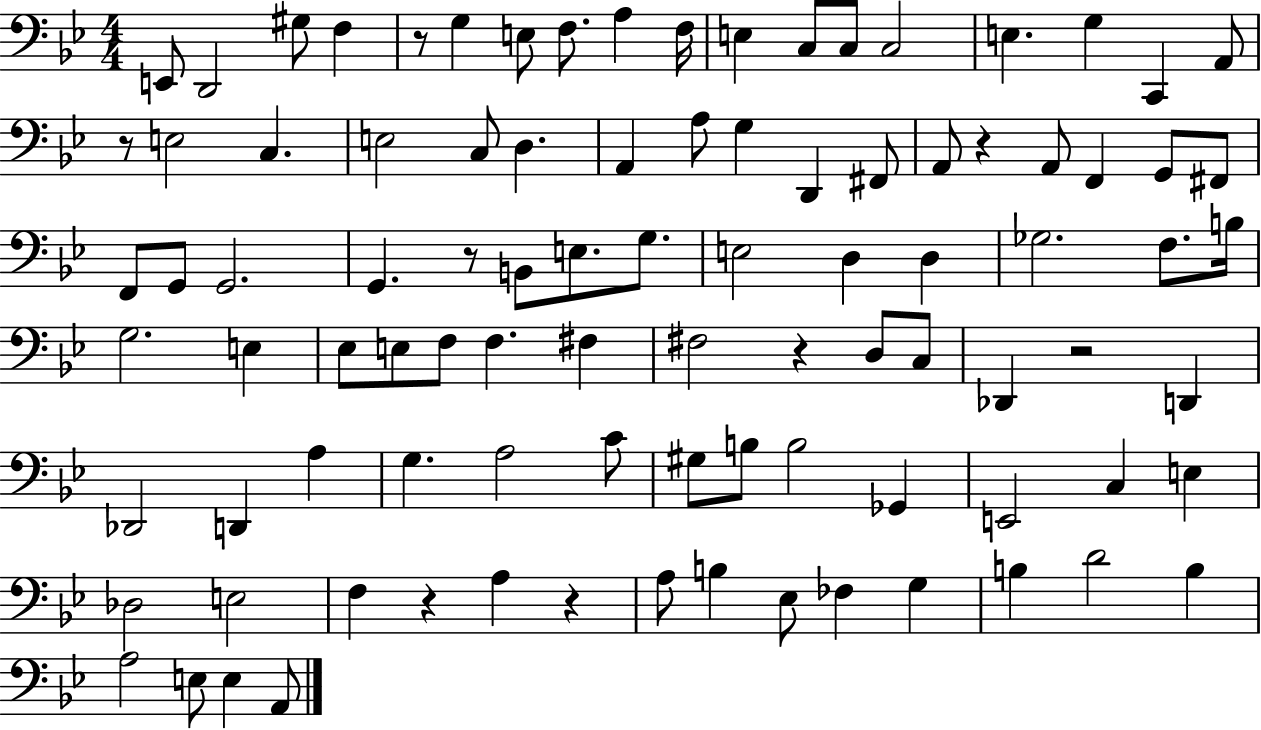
X:1
T:
M:4/4
L:1/8
K:Bb clef=bass
=E,, D,,4 ^G, F,2 | z G,2 =E, F,3/2 A,2 F,/2 | =E,2 C, C, C,4 | =E,3 G,2 C,,2 A,, |
z =E,4 C,3 | =E,4 C, D,3 | A,,2 A, G,2 D,,2 ^F,, | A,, z2 A,, F,,2 G,, ^F,, |
F,, G,, G,,6 | G,,3 z =B,, =E,3/2 G,3/2 | =E,4 D,2 D,2 | _G,6 F,3/2 =B,/2 |
G,6 =E,2 | E, =E, F, F,3 ^F,2 | ^F,4 z2 D, C, | _D,,2 z4 =D,,2 |
_D,,4 =D,,2 A,2 | G,3 A,4 C | ^G, =B, =B,4 _G,,2 | =E,,4 C,2 =E,2 |
_D,4 =E,4 | F,2 z2 A,2 z2 | A, =B,2 E, _F,2 G,2 | =B,2 D4 =B,2 |
A,4 =E, =E,2 A,, |]